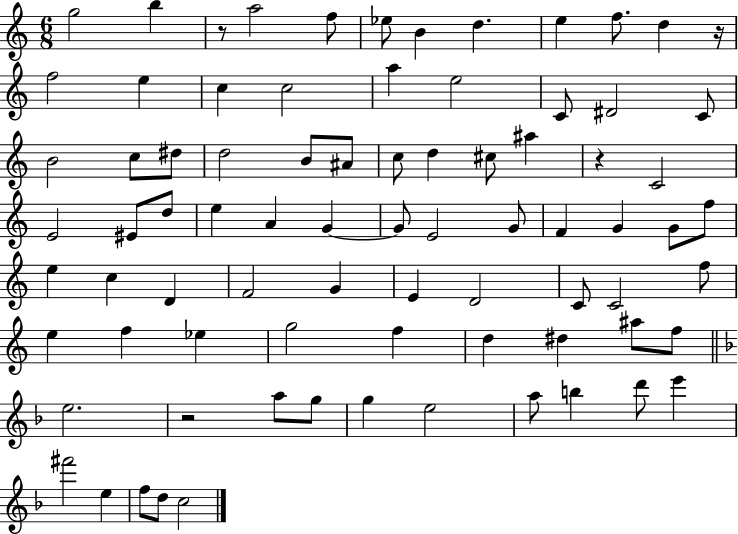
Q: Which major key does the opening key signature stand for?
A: C major